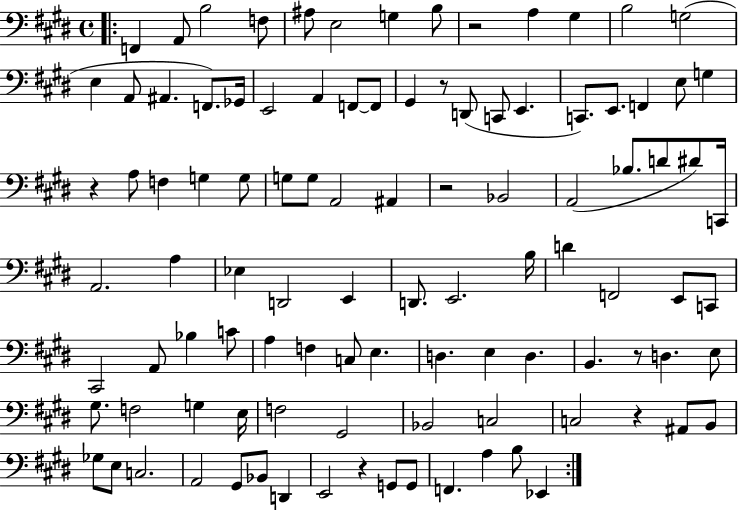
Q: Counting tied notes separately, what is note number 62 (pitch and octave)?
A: F3